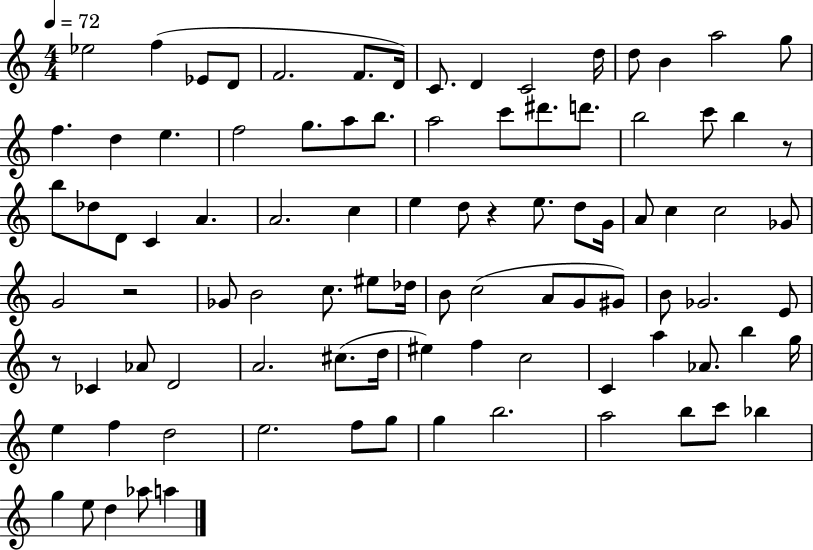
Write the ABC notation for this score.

X:1
T:
M:4/4
L:1/8
Q:1/4=72
K:C
_e4 (f2 _E D | F6 F3/2 D/2) | C3/2 D2 C4 d/2 | d B2 a4 g |
f3 d2 e3 | f4 g3/2 a b3/2 | a4 c' ^d'3/2 =d'3/2 | b4 c' b2 z |
b _d =D C2 A3 | A6 c2 | e2 d z2 e3/2 d G/2 | A c2 c4 _G |
G4 z4 | _G B4 c3/2 ^e _d/2 | B (c4 A G ^G) | B _G6 E |
z _C2 _A D4 | A6 (^c3/2 d/2 | ^e2) f2 c4 | C2 a2 _A3/2 b2 g/2 |
e2 f2 d4 | e6 f g | g2 b6 | a4 b c' _b2 |
g2 e d2 _a =a2 |]